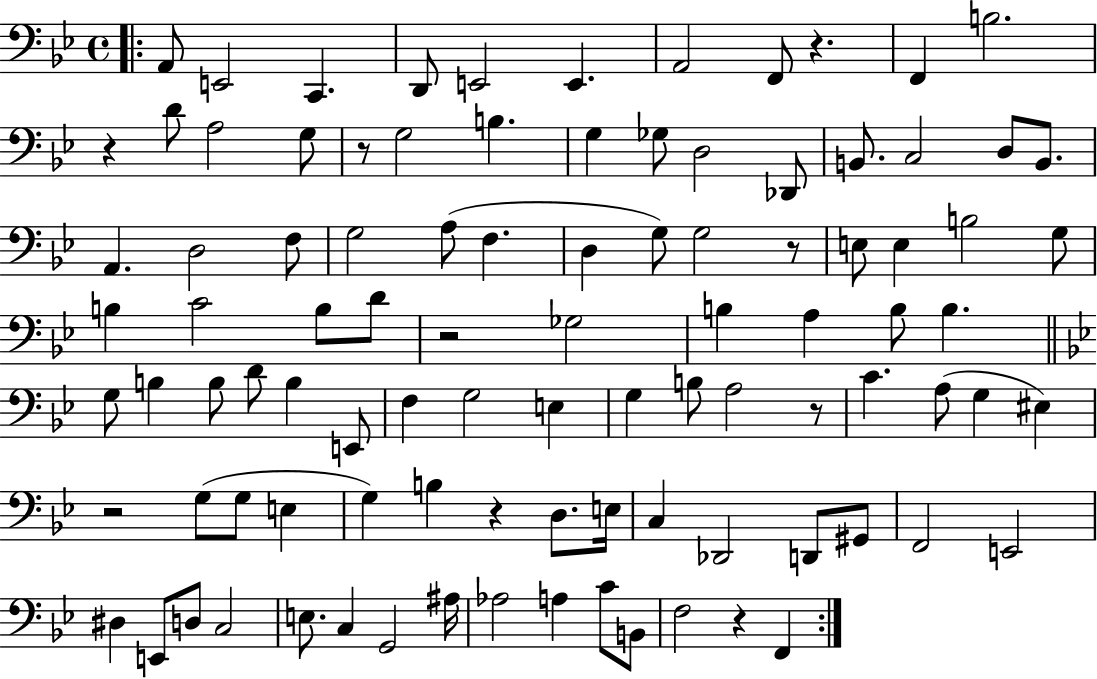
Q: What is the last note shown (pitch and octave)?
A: F2